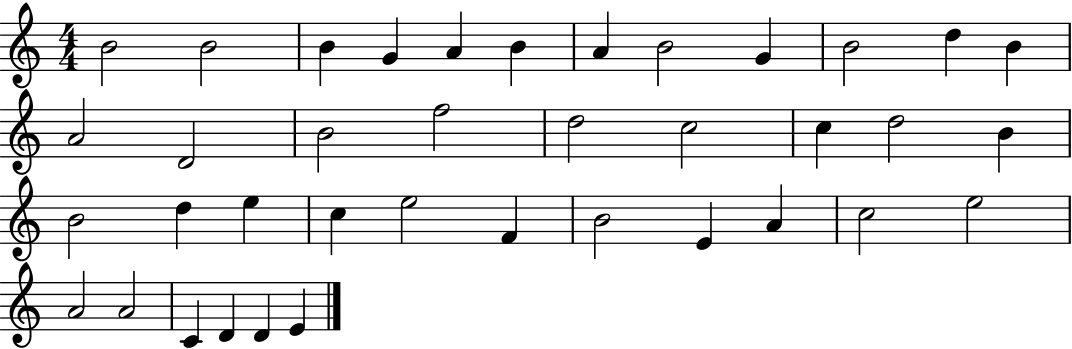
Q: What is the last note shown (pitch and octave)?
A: E4